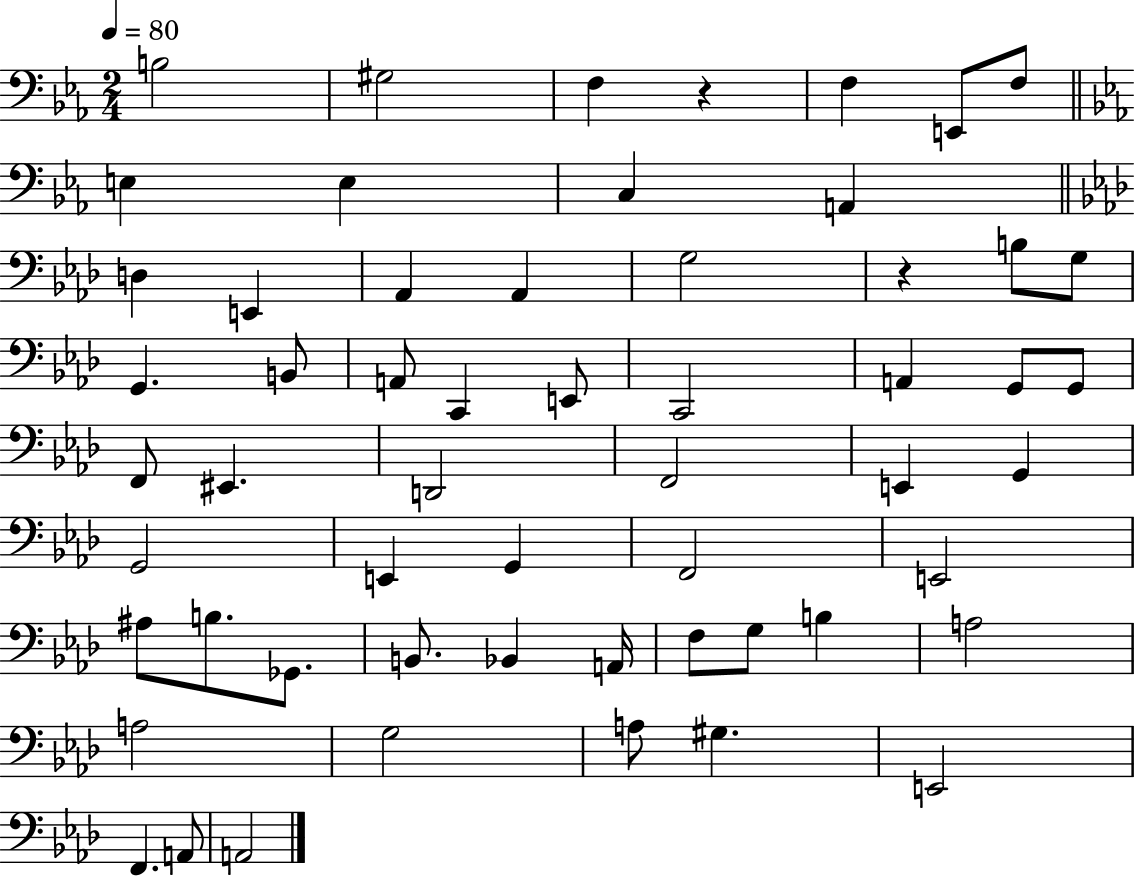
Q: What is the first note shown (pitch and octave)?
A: B3